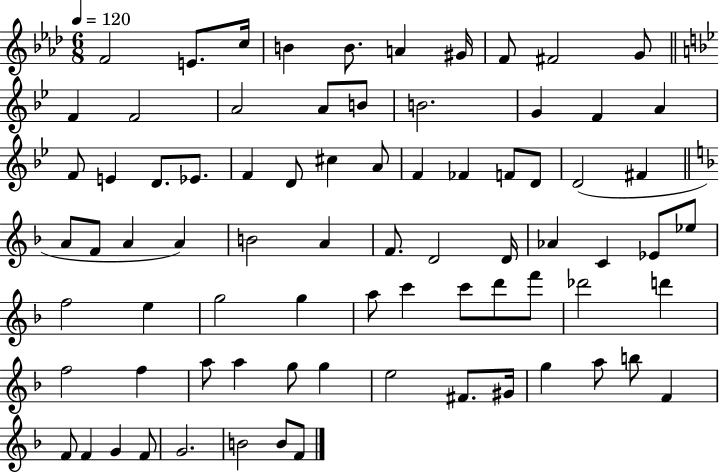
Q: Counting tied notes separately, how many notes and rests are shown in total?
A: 78